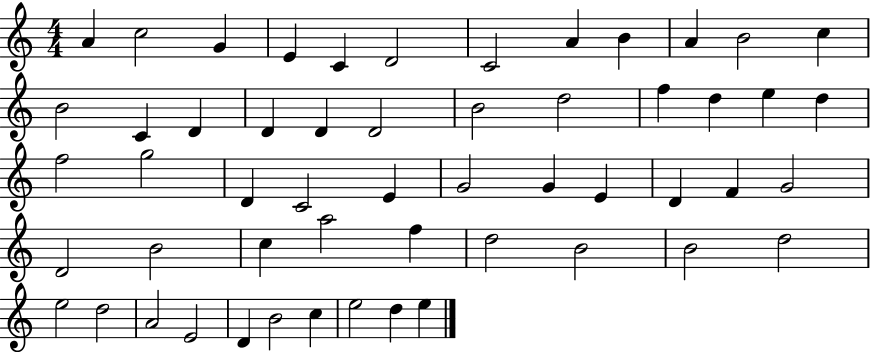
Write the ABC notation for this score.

X:1
T:
M:4/4
L:1/8
K:C
A2 c4 G2 | E2 C2 D4 | C4 A2 B2 | A2 B4 c2 |
B4 C2 D2 | D2 D2 D4 | B4 d4 | f2 d2 e2 d2 |
f4 g4 | D2 C4 E2 | G4 G2 E2 | D2 F2 G4 |
D4 B4 | c2 a4 f2 | d4 B4 | B4 d4 |
e4 d4 | A4 E4 | D2 B4 c2 | e4 d2 e2 |]